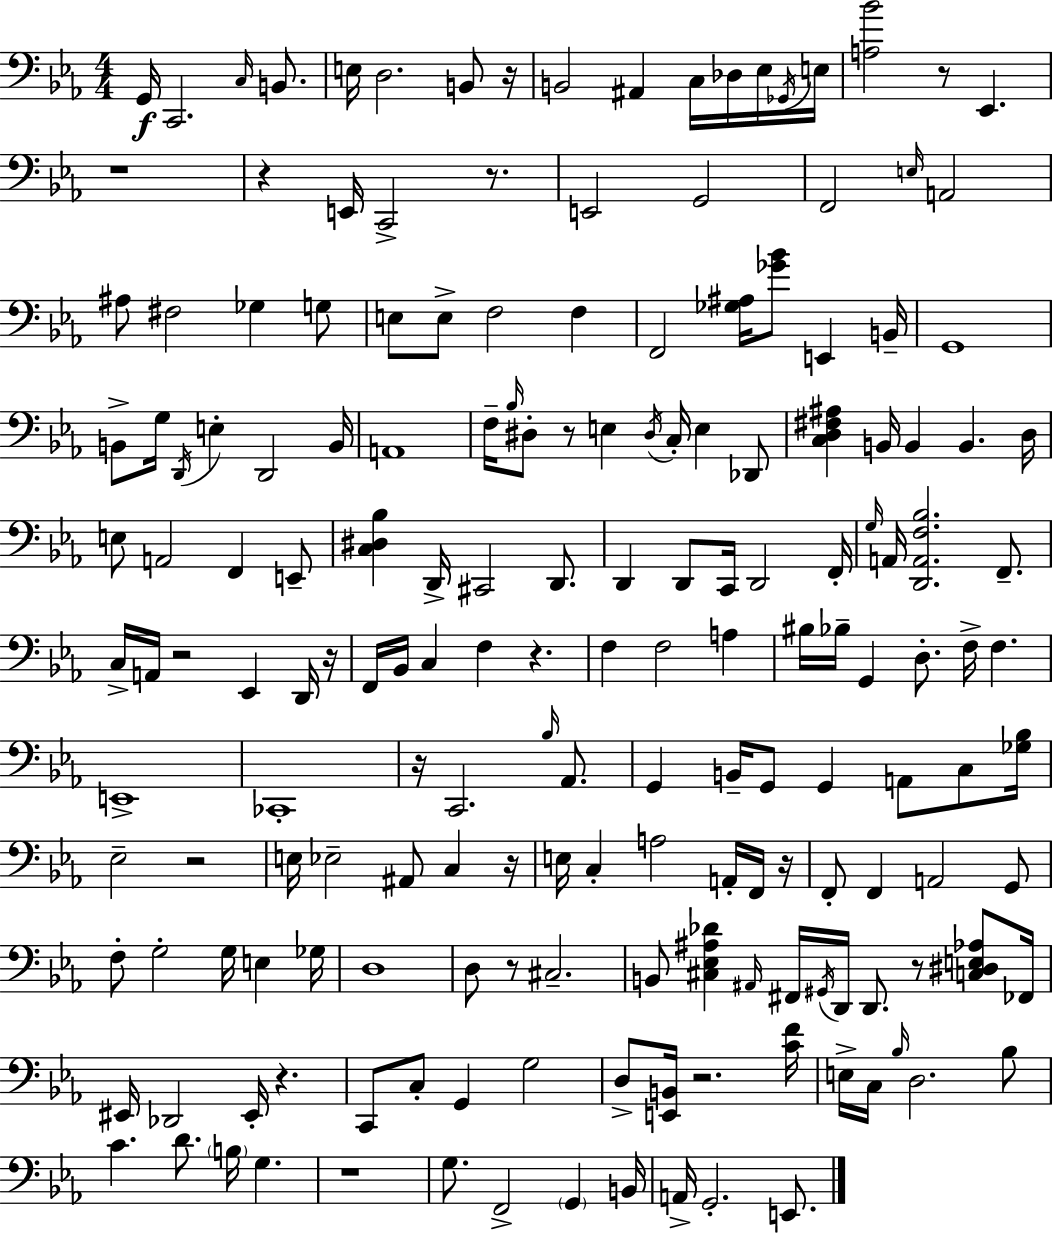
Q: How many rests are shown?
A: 18